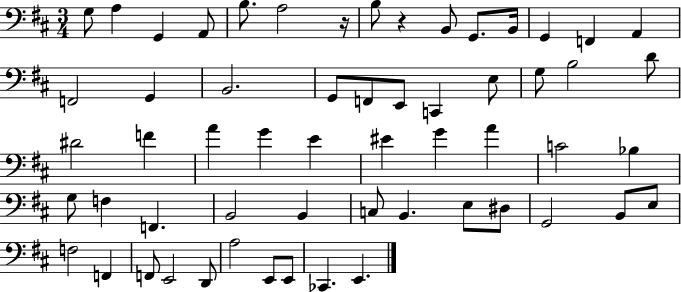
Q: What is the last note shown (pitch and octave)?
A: E2